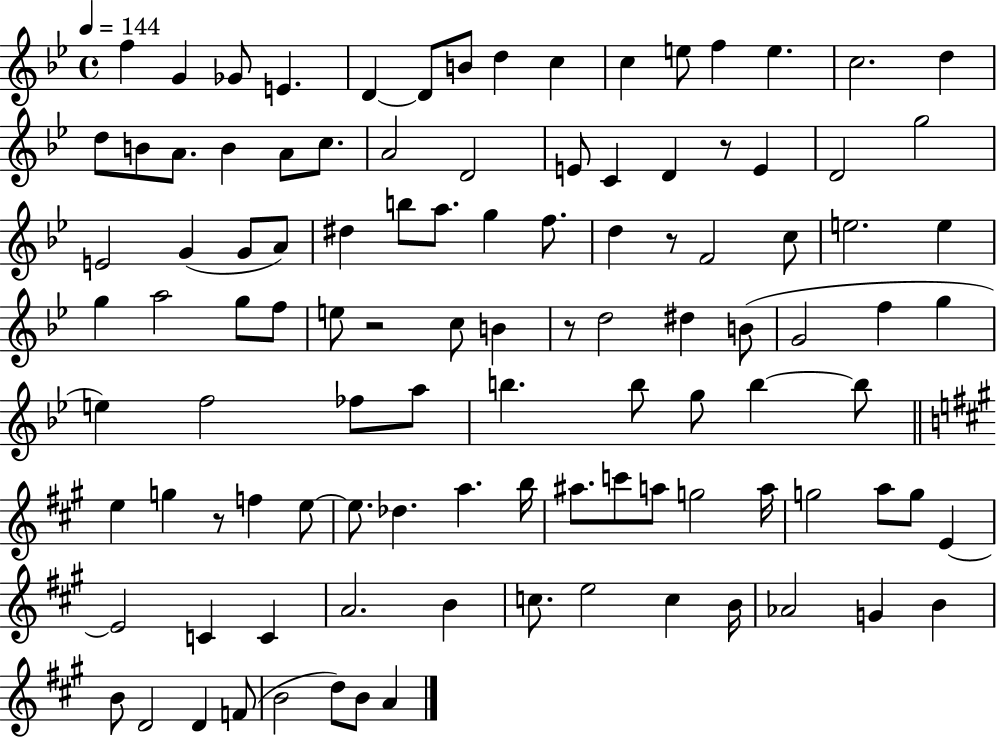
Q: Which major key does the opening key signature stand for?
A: Bb major